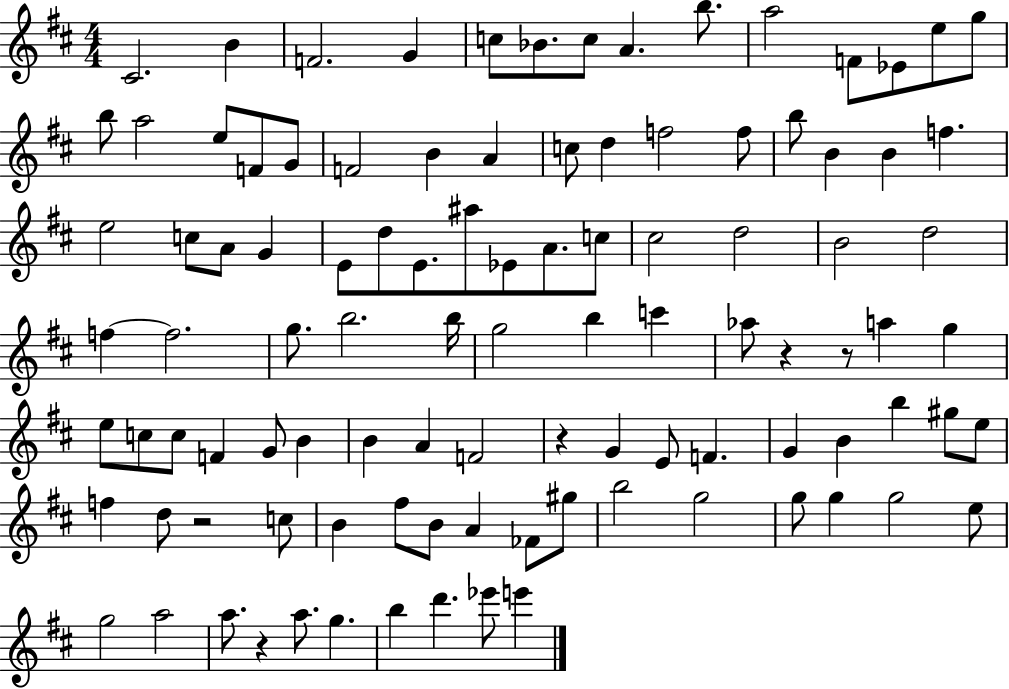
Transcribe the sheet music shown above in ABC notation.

X:1
T:
M:4/4
L:1/8
K:D
C6 B2 | =F6 G2 | =c _B3/2 =c A3 =b3/2 | a4 =F _E =e g |
b a4 e =F G | =F4 B2 A2 | =c d2 =f4 =f | b B2 B2 =f3 |
e4 =c A G2 | E d E3/2 ^a _E =A3/2 =c | c4 d4 | B4 d4 |
=f2- =f6 | g3/2 b6 b/2 | g4 b2 =c'2 | _a z2 z =a2 g2 |
e =c =c =F2 G B2 | B2 A2 =F4 | z2 G2 E =F3 | G2 B2 b2 ^g e |
=f2 d z4 =c | B2 f B A2 _F ^g | b4 g4 | g g2 g4 e |
g4 a4 | a3/2 z2 a3/2 g3 | b2 d'3 _e' =e'2 |]